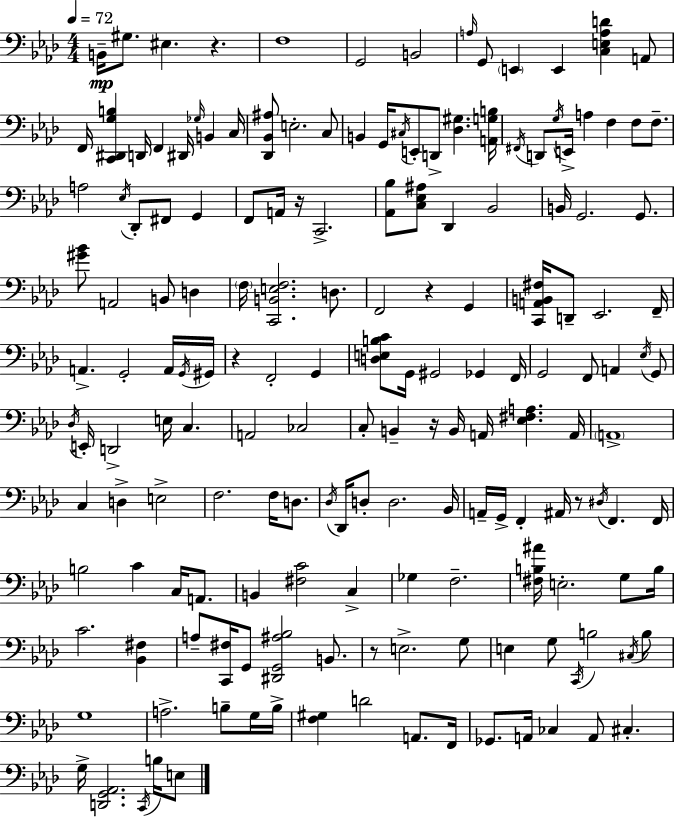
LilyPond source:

{
  \clef bass
  \numericTimeSignature
  \time 4/4
  \key f \minor
  \tempo 4 = 72
  b,16--\mp gis8. eis4. r4. | f1 | g,2 b,2 | \grace { a16 } g,8 \parenthesize e,4 e,4 <c e a d'>4 a,8 | \break f,16 <c, dis, g b>4 d,16 f,4 dis,16 \grace { ges16 } b,4 c16 | <des, bes, ais>8 e2.-. c8 | b,4 g,16 \acciaccatura { cis16 } e,8-. d,8-> <des gis>4. <a, g b>16 | \acciaccatura { fis,16 } d,8 \acciaccatura { g16 } e,16-> a4 f4 f8 f8.-- | \break a2 \acciaccatura { ees16 } des,8-. fis,8 g,4 | f,8 a,16 r16 c,2.-> | <aes, bes>8 <c ees ais>8 des,4 bes,2 | b,16 g,2. g,8. | \break <gis' bes'>8 a,2 b,8 d4 | \parenthesize f16 <c, b, e f>2. d8. | f,2 r4 g,4 | <c, a, b, fis>16 d,8-- ees,2. f,16-- | \break a,4.-> g,2-. a,16 \acciaccatura { g,16 } gis,16 | r4 f,2-. g,4 | <d e b c'>8 g,16 gis,2 ges,4 f,16 | g,2 f,8 a,4 \acciaccatura { ees16 } g,8 | \break \acciaccatura { des16 } e,16-. d,2-> e16 c4. | a,2 ces2 | c8-. b,4-- r16 b,16 a,16 <ees fis a>4. a,16 | \parenthesize a,1-> | \break c4 d4-> e2-> | f2. f16 d8. | \acciaccatura { des16 } des,16 d8-. d2. bes,16 | a,16-- g,16-> f,4-. ais,16 r8 \acciaccatura { dis16 } f,4. f,16 | \break b2 c'4 c16 a,8. | b,4 <fis c'>2 c4-> | ges4 f2.-- | <fis b ais'>16 e2.-. g8 b16 | \break c'2. <bes, fis>4 | a8-- <c, fis>16 g,8 <dis, g, ais bes>2 b,8. | r8 e2.-> g8 | e4 g8 \acciaccatura { c,16 } b2 \acciaccatura { cis16 } b8 | \break g1 | a2.-> b8-- g16 b16-> | <f gis>4 d'2 a,8. f,16 | ges,8. a,16 ces4 a,8 cis4.-. | \break g16-> <d, g, aes,>2. \acciaccatura { c,16 } b16 e8 | \bar "|."
}